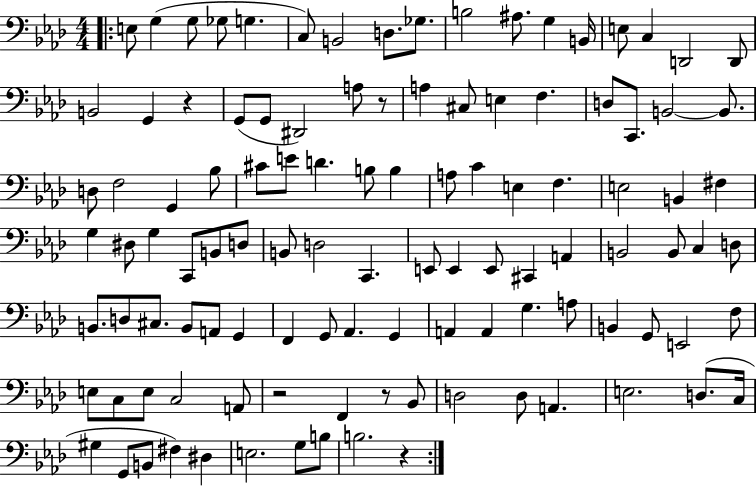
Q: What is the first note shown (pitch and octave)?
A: E3